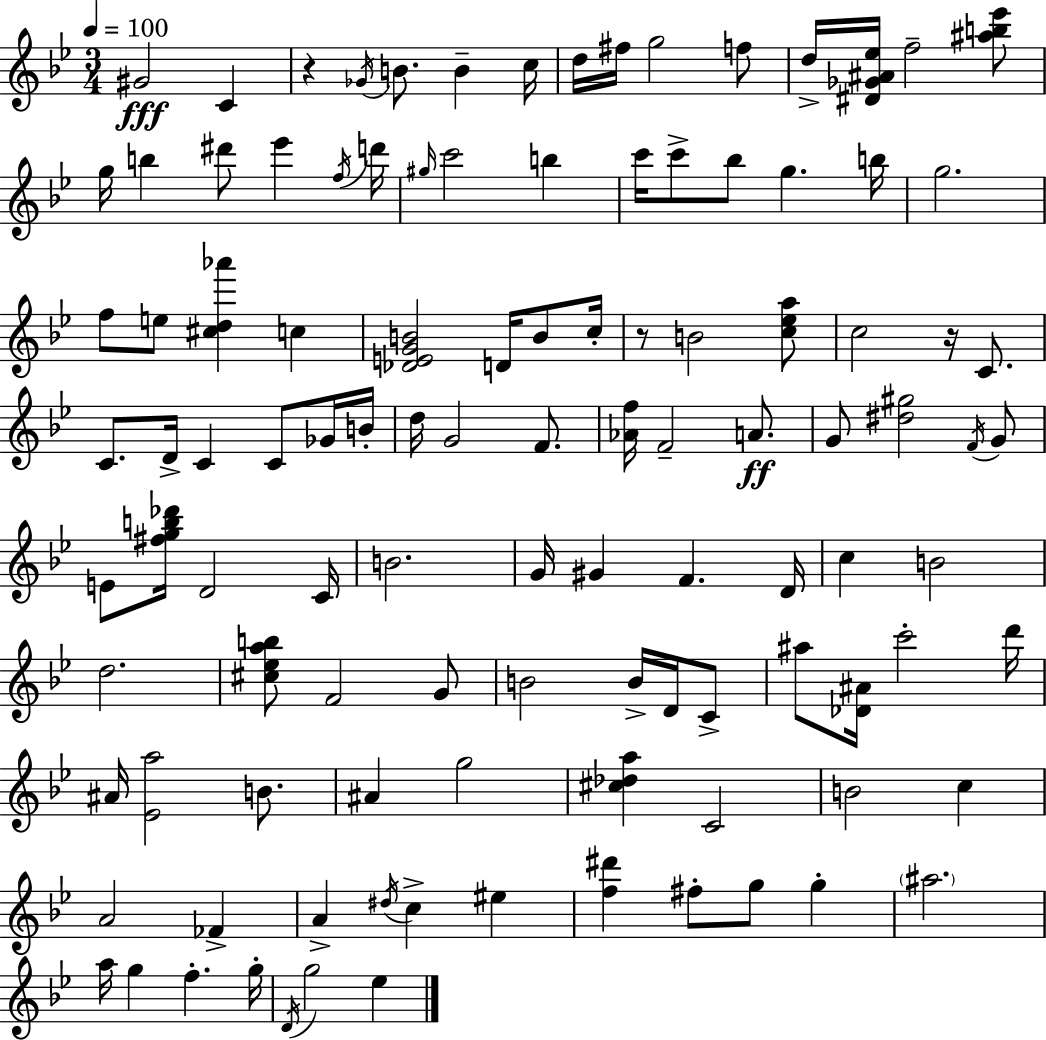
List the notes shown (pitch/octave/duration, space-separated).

G#4/h C4/q R/q {Gb4/s} B4/e. B4/q C5/s D5/s F#5/s G5/h F5/e D5/s [D#4,Gb4,A#4,Eb5]/s F5/h [A#5,B5,Eb6]/e G5/s B5/q D#6/e Eb6/q {F5/s} D6/s {G#5/s} C6/h B5/q C6/s C6/e Bb5/e G5/q. B5/s G5/h. F5/e E5/e [C#5,D5,Ab6]/q C5/q [Db4,E4,G4,B4]/h D4/s B4/e C5/s R/e B4/h [C5,Eb5,A5]/e C5/h R/s C4/e. C4/e. D4/s C4/q C4/e Gb4/s B4/s D5/s G4/h F4/e. [Ab4,F5]/s F4/h A4/e. G4/e [D#5,G#5]/h {F4/s} G4/e E4/e [F#5,G5,B5,Db6]/s D4/h C4/s B4/h. G4/s G#4/q F4/q. D4/s C5/q B4/h D5/h. [C#5,Eb5,A5,B5]/e F4/h G4/e B4/h B4/s D4/s C4/e A#5/e [Db4,A#4]/s C6/h D6/s A#4/s [Eb4,A5]/h B4/e. A#4/q G5/h [C#5,Db5,A5]/q C4/h B4/h C5/q A4/h Fb4/q A4/q {D#5/s} C5/q E#5/q [F5,D#6]/q F#5/e G5/e G5/q A#5/h. A5/s G5/q F5/q. G5/s {D4/s} G5/h Eb5/q